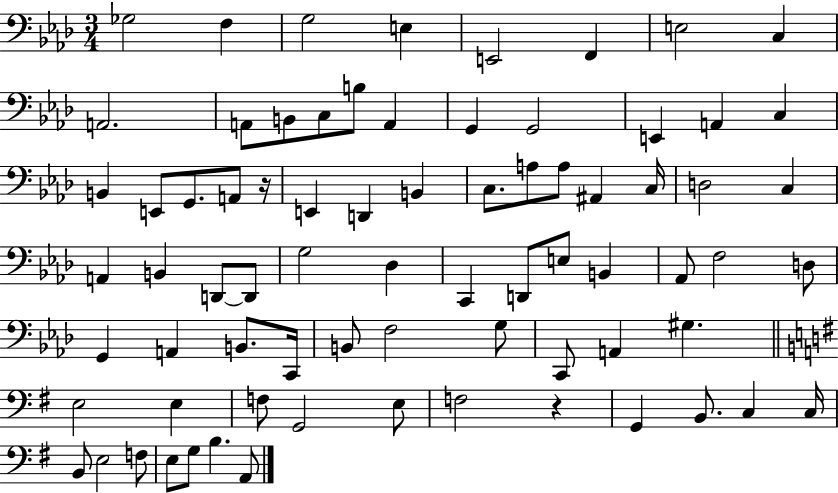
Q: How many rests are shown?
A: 2